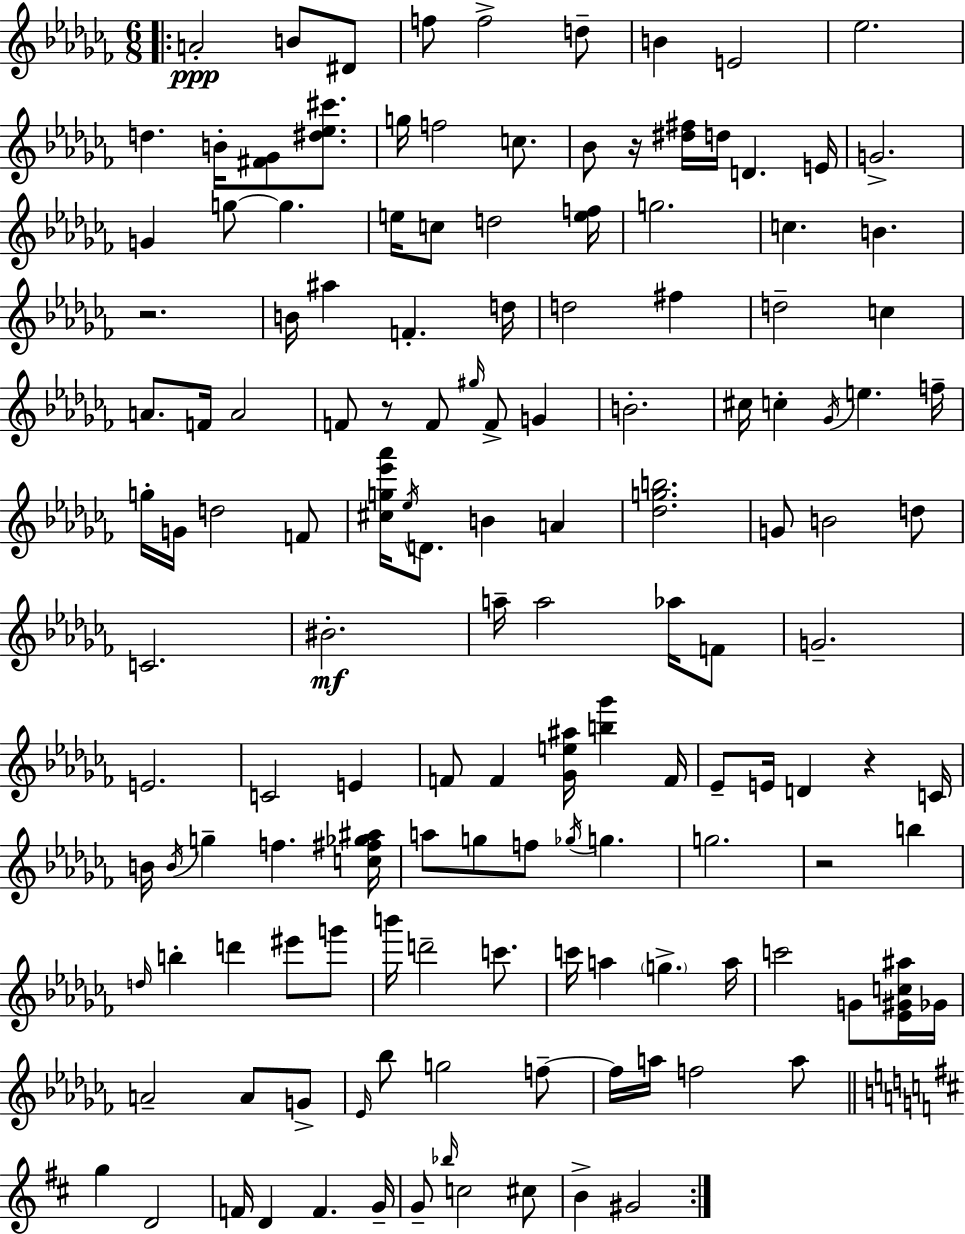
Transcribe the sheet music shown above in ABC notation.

X:1
T:
M:6/8
L:1/8
K:Abm
|: !ppp!.=A4 =B ^D | =f !accent!=f4 !tenuto!=d | =B2 =E4 | e6 |
=d3 .=B/2 [^FG] [^de^c']3/2 | =g/2 =f4 =c3/2 | B z/2 [^d^f]/2 =d/2 =D3 =E/2 | !accent!=G6 |
=G2 =g- =g3 | =e/2 =c =d4 [=e=f]/2 | =g6 | =c3 =B3 |
z6 | =B/2 ^a2 .=F3 =d/2 | =d4 ^f2 | !tenuto!=d4 =c2 |
=A3/2 =F/2 =A4 | =F z =F {^g/2} !accent!=F =G2 | .=B6 | ^c/2 .=c2 {/G/2} =e3 !tenuto!=f/2 |
.=g/2 =G/2 =d4 =F | [^c=ge'a']/2 {/e/2} =D3/2 =B2 =A2 | [d=g=b]6 | =G =B4 =d |
=C6 | !mf!.^B6 | !tenuto!=a/2 =a4 _a/2 =F | !tenuto!=G6 |
=E6 | =C4 =E2 | =F =F2 [G=e^a]/2 [=bg']2 =F/2 | !tenuto!E =E/2 =D2 z2 =C/2 |
=B/2 {/=B/2} !tenuto!=g2 =f3 [=c^f_g^a]/2 | =a =g =f {/_g/2} =g3 | =g6 | z4 =b2 |
{=d/2} .=b2 =d'2 ^e' =g' | =b'/2 !tenuto!=d'4 =c'3/2 | =c'/2 =a2 !accent!=g3 =a/2 | =c'4 =G [E^G=c^a]/2 _G/2 |
!tenuto!=A4 =A !accent!=G | {E/2} b =g4 !tenuto!=f- | =f/2 =a/2 =f4 =a ||
K:D
g2 D4 | =F/2 D2 =F3 !tenuto!G/2 | !tenuto!G {_b/2} =c4 ^c | !accent!B2 ^G4 :|